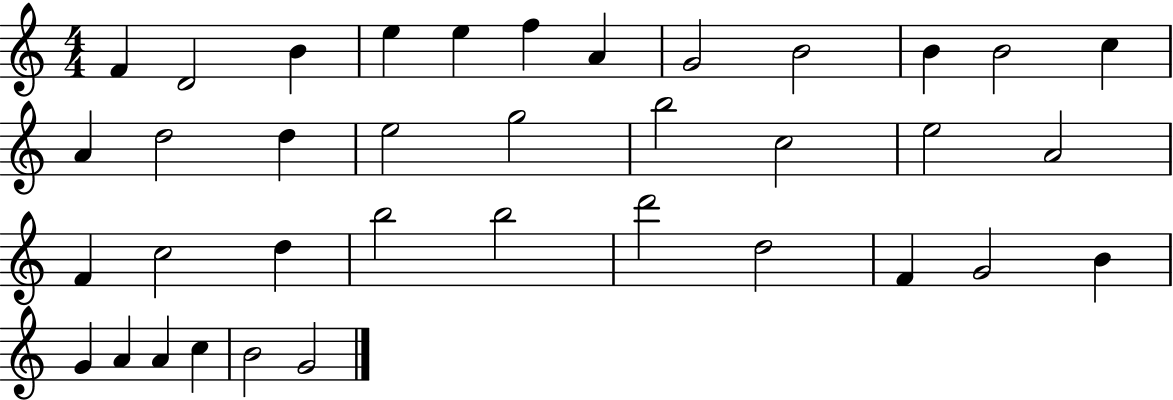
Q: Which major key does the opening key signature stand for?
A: C major